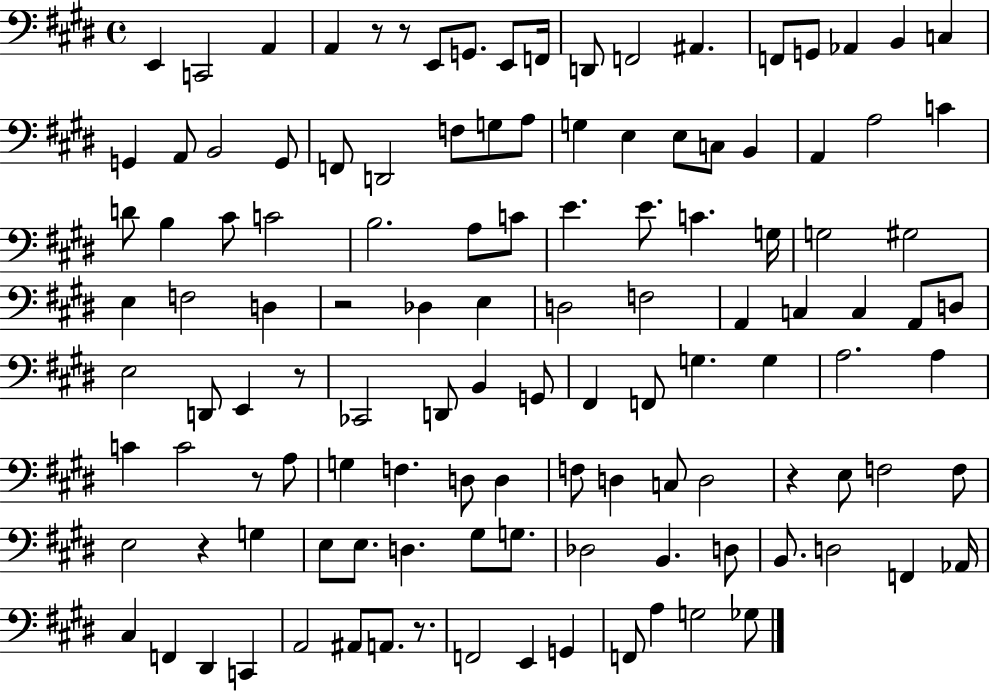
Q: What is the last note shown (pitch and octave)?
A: Gb3